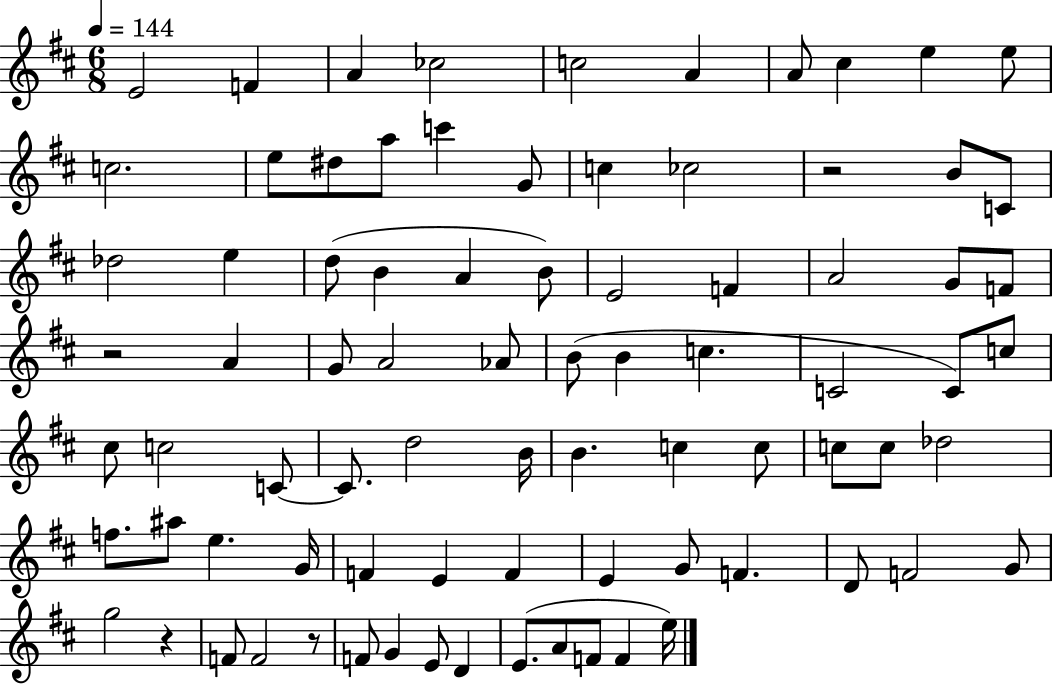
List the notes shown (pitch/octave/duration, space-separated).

E4/h F4/q A4/q Cb5/h C5/h A4/q A4/e C#5/q E5/q E5/e C5/h. E5/e D#5/e A5/e C6/q G4/e C5/q Cb5/h R/h B4/e C4/e Db5/h E5/q D5/e B4/q A4/q B4/e E4/h F4/q A4/h G4/e F4/e R/h A4/q G4/e A4/h Ab4/e B4/e B4/q C5/q. C4/h C4/e C5/e C#5/e C5/h C4/e C4/e. D5/h B4/s B4/q. C5/q C5/e C5/e C5/e Db5/h F5/e. A#5/e E5/q. G4/s F4/q E4/q F4/q E4/q G4/e F4/q. D4/e F4/h G4/e G5/h R/q F4/e F4/h R/e F4/e G4/q E4/e D4/q E4/e. A4/e F4/e F4/q E5/s